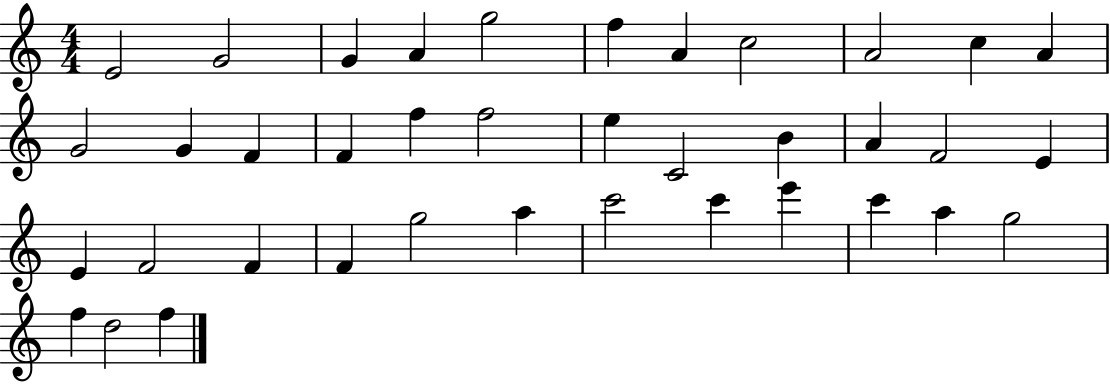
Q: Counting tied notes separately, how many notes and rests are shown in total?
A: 38